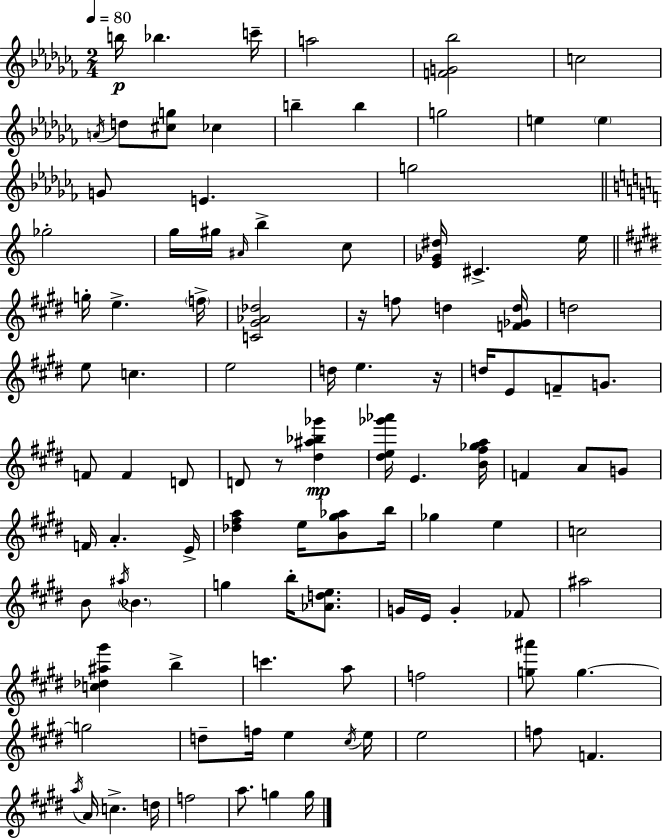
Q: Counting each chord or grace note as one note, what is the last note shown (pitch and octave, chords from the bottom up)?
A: G5